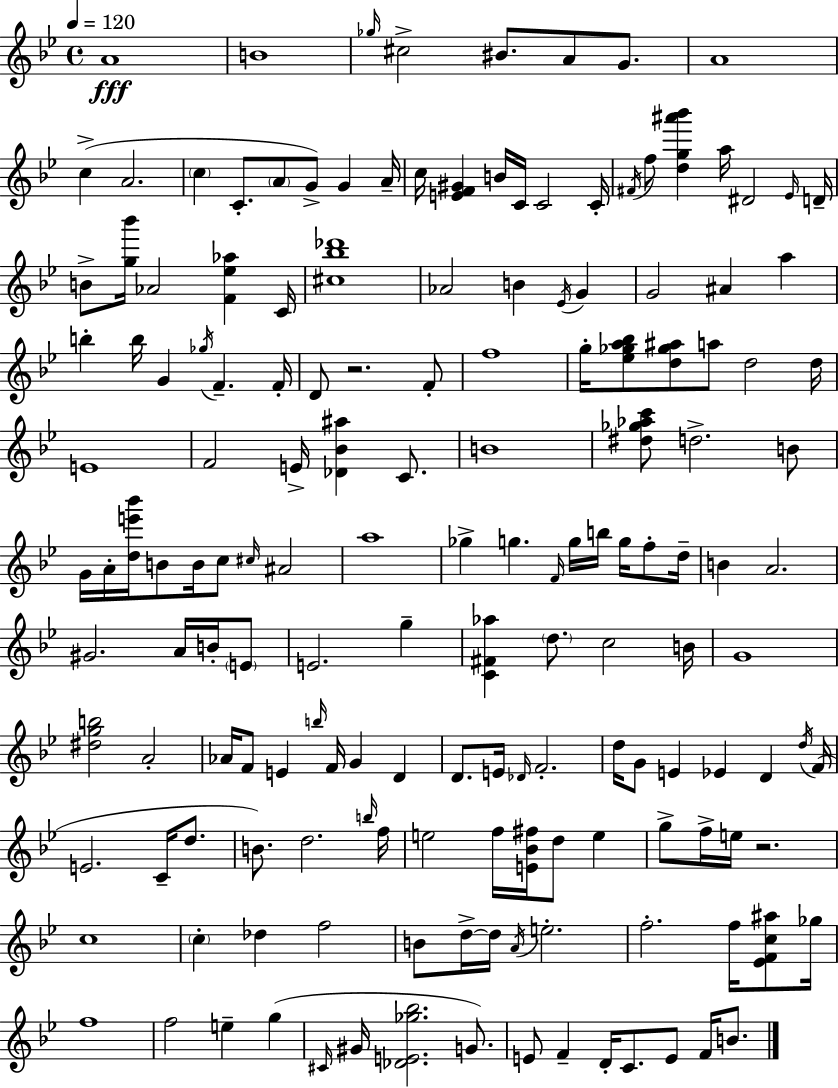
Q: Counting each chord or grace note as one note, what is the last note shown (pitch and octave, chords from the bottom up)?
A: B4